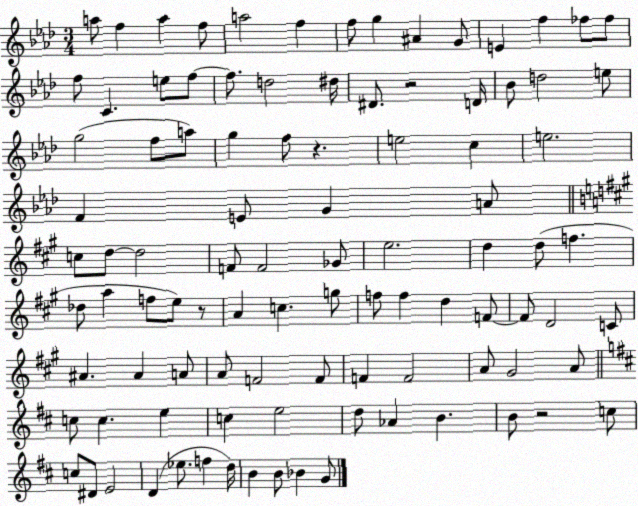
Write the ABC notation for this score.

X:1
T:
M:3/4
L:1/8
K:Ab
=a f2 =a2 f | =a4 f2 | f g2 ^A2 G | =E2 f2 _f _f |
f C3 =e f- | f3/2 =d4 ^d/2 | ^D3/2 z4 =D/2 | B =d4 =e |
(g4 f =a) | g2 f z3 | =e4 c2 | =e6 |
F2 =E G2 =A ||
K:A
=c d- d4 | =F =F4 _G | e6 | d2 (d =f3 |
_d a2 =f e) z | A2 =c3 =g | =f =f2 d2 =F- | =F D4 =C |
^A3 ^A2 =A | A =F4 =F | =F2 =F4 | A G4 A ||
K:Bm
=c =c3 e2 | =c2 e4 | d _A2 B3 | B z4 =c |
=c ^D E4 | (D2 _e3/2 =f2 d/2) | B2 B _B2 G |]